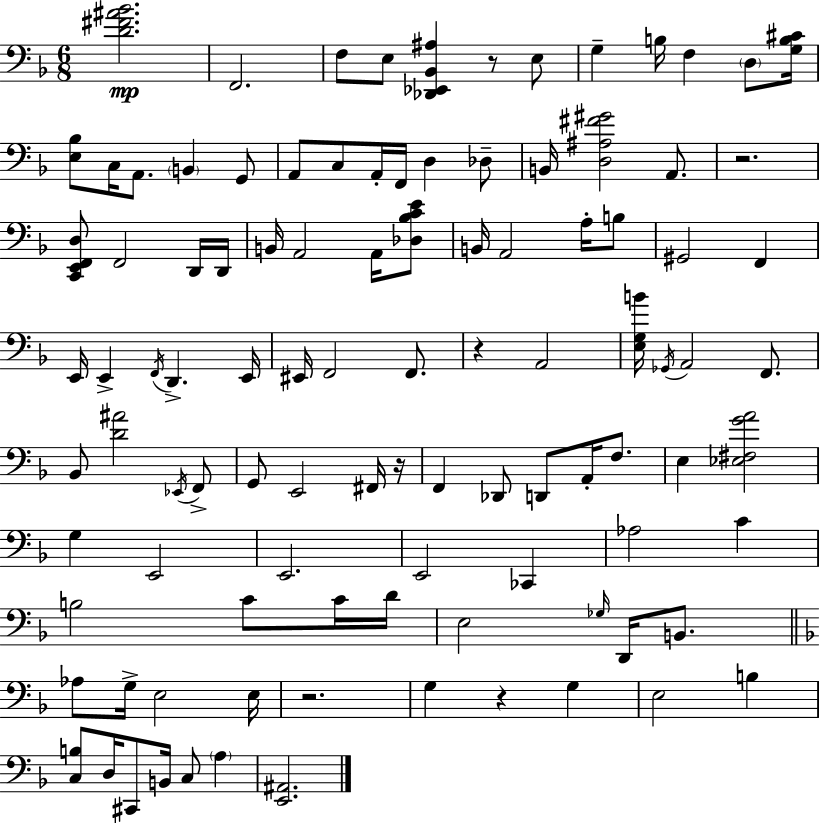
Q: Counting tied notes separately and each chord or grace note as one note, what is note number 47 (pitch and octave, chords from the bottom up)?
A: F2